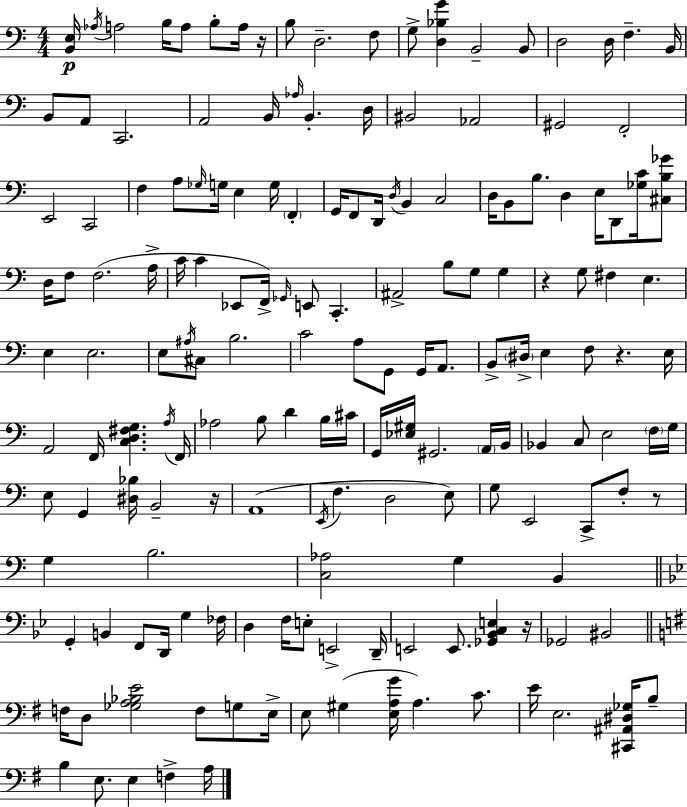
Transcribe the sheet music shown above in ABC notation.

X:1
T:
M:4/4
L:1/8
K:C clef=bass
!p![B,,E,]/2 {/_A,/2} =A,4 B,/2 =A, .B, =A,/2 z/2 | B, !tenuto!D,6 F, | !accent!G, [D,_B,G]2 !tenuto!=B,,4 =B,, | D,4 D,/2 !tenuto!F,3 B,,/2 |
B,, A,, C,,6 | A,,4 B,,/2 {_A,/2} .B,,3 D,/2 | ^B,,4 _A,,4 | ^G,,4 .F,,4 |
E,,4 C,,4 | F,2 A, {_G,/2} =G,/2 E,2 =G,/2 .F,,2 | G,,/2 F,, D,,/2 {/D,/2} B,,2 C,4 | D,/2 B,, B,3/2 D,2 E,/2 D,, [_G,C]/2 [^C,B,_G] |
D,/2 F, (F,6 !accent!A,/2 | C/2 C2 _E,, !accent!F,,/2) {_G,,/2} =E,, .C,,3 | !accent!^A,,4 B, G, G,2 | z2 G, ^F,2 E,3 |
E,2 E,6 | E, {/^A,/2} ^C, B,6 | C4 A, G,, G,,/2 A,,3/2 | !accent!B,, !accent!^D,/2 E,2 F, z3 E,/2 |
A,,4 F,,/2 [C,D,^F,G,]3 {/A,/2} =F,,/2 | _A,4 B, D2 B,/2 ^C/2 | G,,/2 [_E,^G,]/2 ^G,,6 A,,/2 B,,/2 | _B,,2 C, E,4 F,/2 G,/2 |
E, G,,2 [^D,_B,]/2 !tenuto!=B,,4 z/2 | (A,,8 | {/E,,/2} F,3 D,4 E,) | G, E,,4 !accent!C,, .F, z |
G,2 B,6 | [C,_A,]4 G,2 B,,2 ||
K:Gm clef=bass
.G,,2 =B,,2 F,, D,,/2 G,2 _F,/2 | D,2 F,/2 .=E, !accent!=E,,4 !tenuto!D,,/2 | =E,,4 =E,,3/2 [_G,,B,,C,=E,]2 z/2 | _G,,4 ^B,,4 ||
K:G clef=bass
=F,/2 D, [_G,A,_B,E]4 =F, =G, !accent!E,/2 | E, (^G,2 [E,A,=G]/2 A,3) C3/2 | E/2 E,6 [^C,,^A,,^D,_G,]/2 !tenuto!B, | B,2 E,3/2 E,2 !accent!=F,2 A,/2 |]